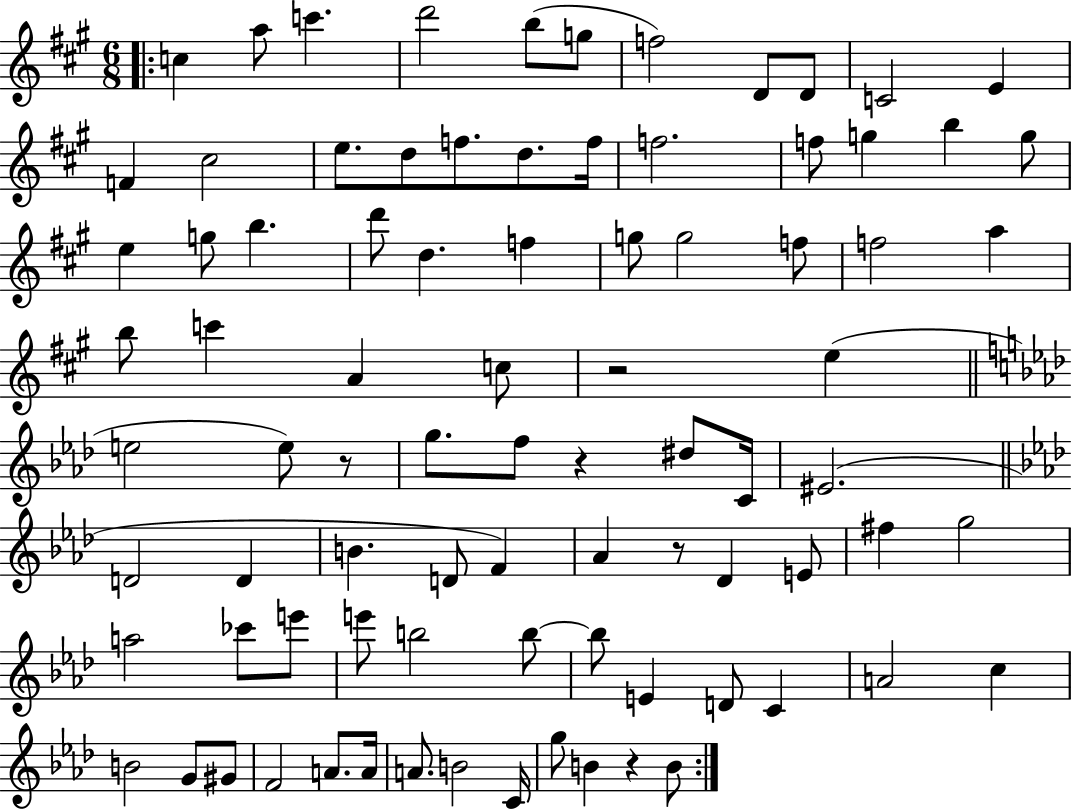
C5/q A5/e C6/q. D6/h B5/e G5/e F5/h D4/e D4/e C4/h E4/q F4/q C#5/h E5/e. D5/e F5/e. D5/e. F5/s F5/h. F5/e G5/q B5/q G5/e E5/q G5/e B5/q. D6/e D5/q. F5/q G5/e G5/h F5/e F5/h A5/q B5/e C6/q A4/q C5/e R/h E5/q E5/h E5/e R/e G5/e. F5/e R/q D#5/e C4/s E#4/h. D4/h D4/q B4/q. D4/e F4/q Ab4/q R/e Db4/q E4/e F#5/q G5/h A5/h Cb6/e E6/e E6/e B5/h B5/e B5/e E4/q D4/e C4/q A4/h C5/q B4/h G4/e G#4/e F4/h A4/e. A4/s A4/e. B4/h C4/s G5/e B4/q R/q B4/e